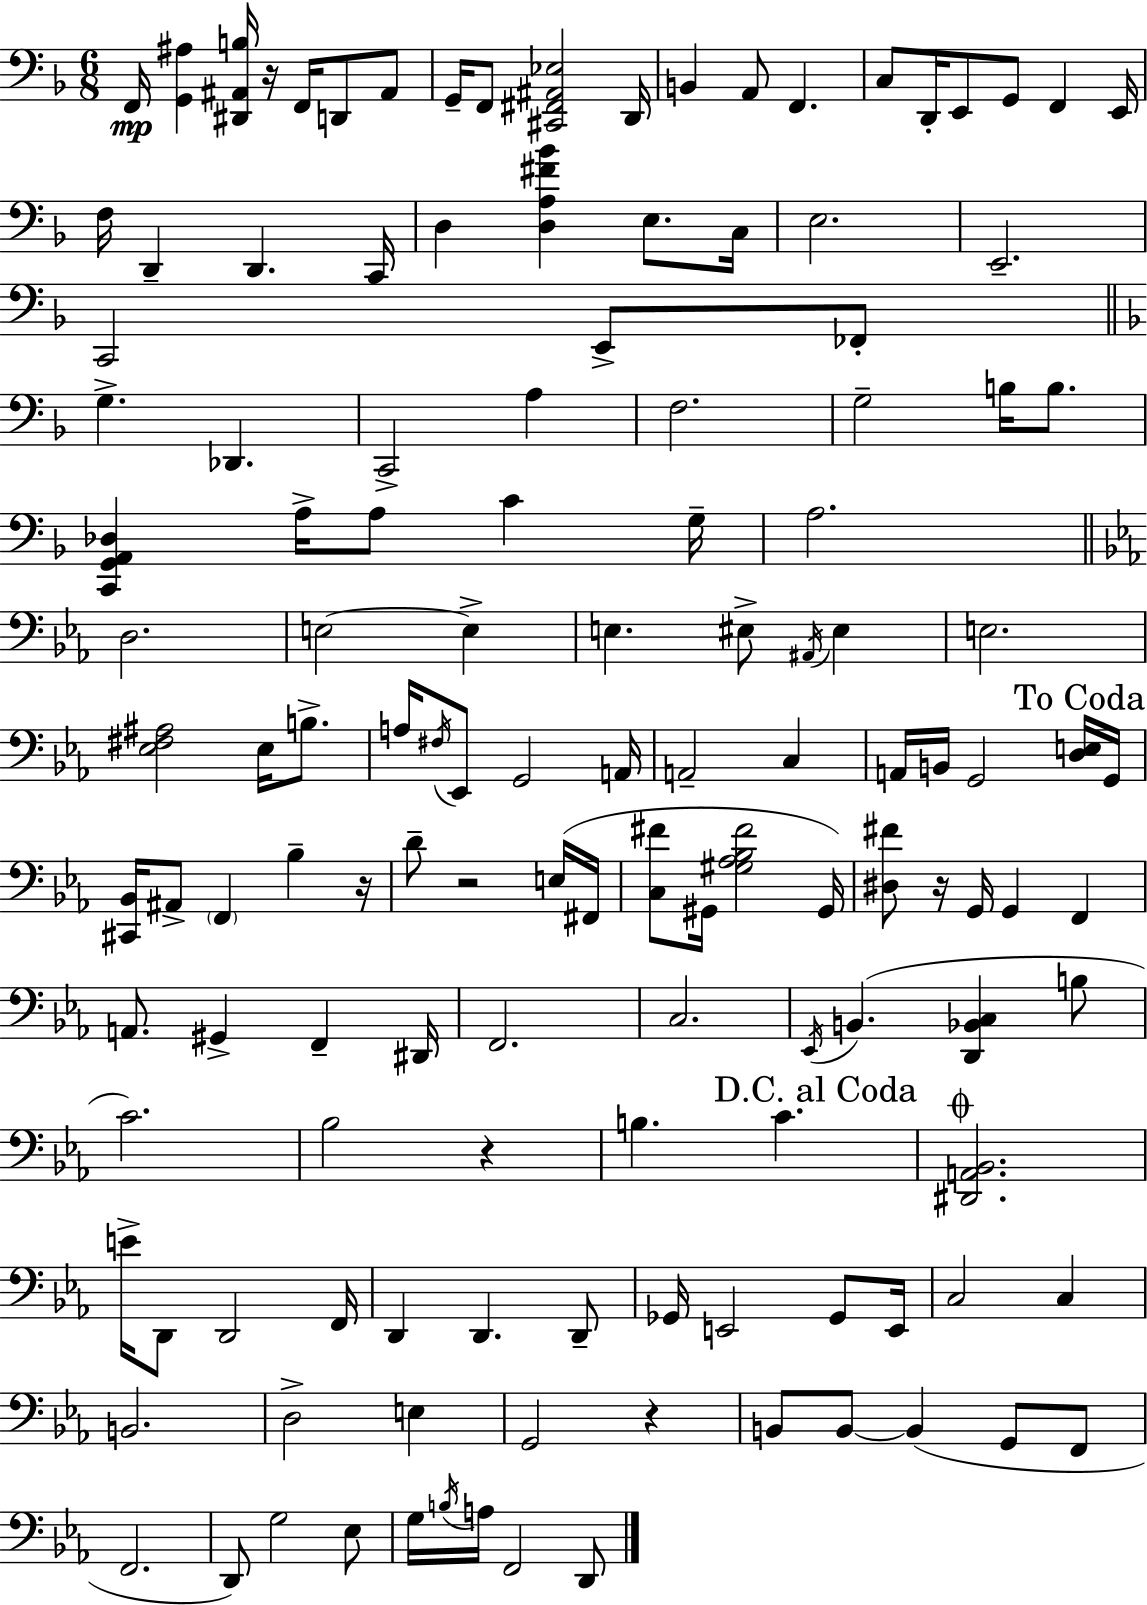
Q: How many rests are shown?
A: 6